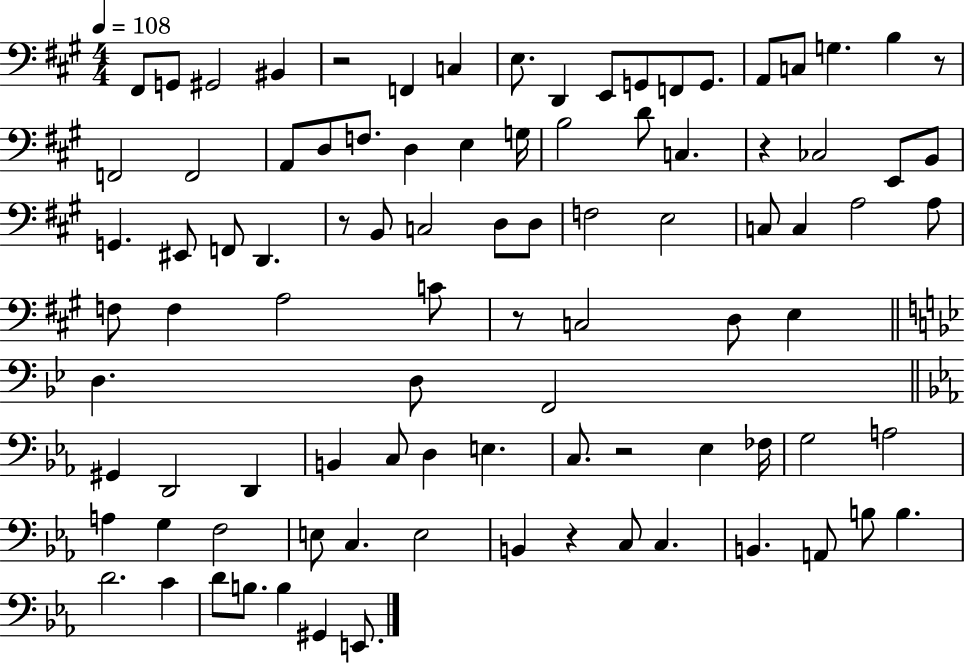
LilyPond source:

{
  \clef bass
  \numericTimeSignature
  \time 4/4
  \key a \major
  \tempo 4 = 108
  fis,8 g,8 gis,2 bis,4 | r2 f,4 c4 | e8. d,4 e,8 g,8 f,8 g,8. | a,8 c8 g4. b4 r8 | \break f,2 f,2 | a,8 d8 f8. d4 e4 g16 | b2 d'8 c4. | r4 ces2 e,8 b,8 | \break g,4. eis,8 f,8 d,4. | r8 b,8 c2 d8 d8 | f2 e2 | c8 c4 a2 a8 | \break f8 f4 a2 c'8 | r8 c2 d8 e4 | \bar "||" \break \key bes \major d4. d8 f,2 | \bar "||" \break \key ees \major gis,4 d,2 d,4 | b,4 c8 d4 e4. | c8. r2 ees4 fes16 | g2 a2 | \break a4 g4 f2 | e8 c4. e2 | b,4 r4 c8 c4. | b,4. a,8 b8 b4. | \break d'2. c'4 | d'8 b8. b4 gis,4 e,8. | \bar "|."
}